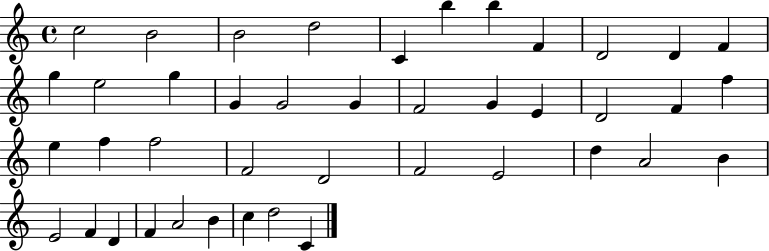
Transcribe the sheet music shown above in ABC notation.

X:1
T:
M:C
L:1/8
K:C
c4 B4 | B4 d4 | C2 b2 b2 F2 | D4 D2 F2 |
g2 e4 g2 | G2 G4 G2 | F4 G2 E2 | D4 F2 f2 |
e2 f2 f4 | F4 D4 | F4 E4 | d2 A4 B2 |
E4 F2 D2 | F2 A4 B2 | c2 d4 C2 |]